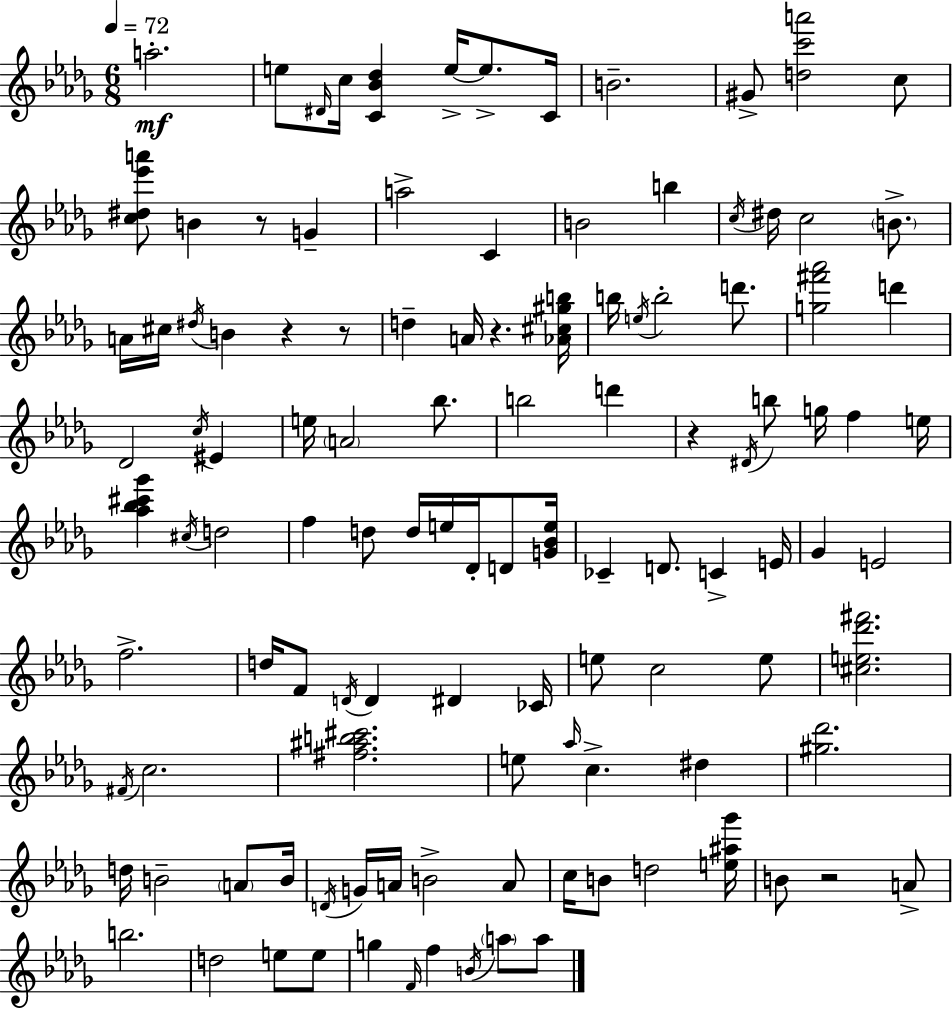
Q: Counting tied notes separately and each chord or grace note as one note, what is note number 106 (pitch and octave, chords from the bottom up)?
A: F5